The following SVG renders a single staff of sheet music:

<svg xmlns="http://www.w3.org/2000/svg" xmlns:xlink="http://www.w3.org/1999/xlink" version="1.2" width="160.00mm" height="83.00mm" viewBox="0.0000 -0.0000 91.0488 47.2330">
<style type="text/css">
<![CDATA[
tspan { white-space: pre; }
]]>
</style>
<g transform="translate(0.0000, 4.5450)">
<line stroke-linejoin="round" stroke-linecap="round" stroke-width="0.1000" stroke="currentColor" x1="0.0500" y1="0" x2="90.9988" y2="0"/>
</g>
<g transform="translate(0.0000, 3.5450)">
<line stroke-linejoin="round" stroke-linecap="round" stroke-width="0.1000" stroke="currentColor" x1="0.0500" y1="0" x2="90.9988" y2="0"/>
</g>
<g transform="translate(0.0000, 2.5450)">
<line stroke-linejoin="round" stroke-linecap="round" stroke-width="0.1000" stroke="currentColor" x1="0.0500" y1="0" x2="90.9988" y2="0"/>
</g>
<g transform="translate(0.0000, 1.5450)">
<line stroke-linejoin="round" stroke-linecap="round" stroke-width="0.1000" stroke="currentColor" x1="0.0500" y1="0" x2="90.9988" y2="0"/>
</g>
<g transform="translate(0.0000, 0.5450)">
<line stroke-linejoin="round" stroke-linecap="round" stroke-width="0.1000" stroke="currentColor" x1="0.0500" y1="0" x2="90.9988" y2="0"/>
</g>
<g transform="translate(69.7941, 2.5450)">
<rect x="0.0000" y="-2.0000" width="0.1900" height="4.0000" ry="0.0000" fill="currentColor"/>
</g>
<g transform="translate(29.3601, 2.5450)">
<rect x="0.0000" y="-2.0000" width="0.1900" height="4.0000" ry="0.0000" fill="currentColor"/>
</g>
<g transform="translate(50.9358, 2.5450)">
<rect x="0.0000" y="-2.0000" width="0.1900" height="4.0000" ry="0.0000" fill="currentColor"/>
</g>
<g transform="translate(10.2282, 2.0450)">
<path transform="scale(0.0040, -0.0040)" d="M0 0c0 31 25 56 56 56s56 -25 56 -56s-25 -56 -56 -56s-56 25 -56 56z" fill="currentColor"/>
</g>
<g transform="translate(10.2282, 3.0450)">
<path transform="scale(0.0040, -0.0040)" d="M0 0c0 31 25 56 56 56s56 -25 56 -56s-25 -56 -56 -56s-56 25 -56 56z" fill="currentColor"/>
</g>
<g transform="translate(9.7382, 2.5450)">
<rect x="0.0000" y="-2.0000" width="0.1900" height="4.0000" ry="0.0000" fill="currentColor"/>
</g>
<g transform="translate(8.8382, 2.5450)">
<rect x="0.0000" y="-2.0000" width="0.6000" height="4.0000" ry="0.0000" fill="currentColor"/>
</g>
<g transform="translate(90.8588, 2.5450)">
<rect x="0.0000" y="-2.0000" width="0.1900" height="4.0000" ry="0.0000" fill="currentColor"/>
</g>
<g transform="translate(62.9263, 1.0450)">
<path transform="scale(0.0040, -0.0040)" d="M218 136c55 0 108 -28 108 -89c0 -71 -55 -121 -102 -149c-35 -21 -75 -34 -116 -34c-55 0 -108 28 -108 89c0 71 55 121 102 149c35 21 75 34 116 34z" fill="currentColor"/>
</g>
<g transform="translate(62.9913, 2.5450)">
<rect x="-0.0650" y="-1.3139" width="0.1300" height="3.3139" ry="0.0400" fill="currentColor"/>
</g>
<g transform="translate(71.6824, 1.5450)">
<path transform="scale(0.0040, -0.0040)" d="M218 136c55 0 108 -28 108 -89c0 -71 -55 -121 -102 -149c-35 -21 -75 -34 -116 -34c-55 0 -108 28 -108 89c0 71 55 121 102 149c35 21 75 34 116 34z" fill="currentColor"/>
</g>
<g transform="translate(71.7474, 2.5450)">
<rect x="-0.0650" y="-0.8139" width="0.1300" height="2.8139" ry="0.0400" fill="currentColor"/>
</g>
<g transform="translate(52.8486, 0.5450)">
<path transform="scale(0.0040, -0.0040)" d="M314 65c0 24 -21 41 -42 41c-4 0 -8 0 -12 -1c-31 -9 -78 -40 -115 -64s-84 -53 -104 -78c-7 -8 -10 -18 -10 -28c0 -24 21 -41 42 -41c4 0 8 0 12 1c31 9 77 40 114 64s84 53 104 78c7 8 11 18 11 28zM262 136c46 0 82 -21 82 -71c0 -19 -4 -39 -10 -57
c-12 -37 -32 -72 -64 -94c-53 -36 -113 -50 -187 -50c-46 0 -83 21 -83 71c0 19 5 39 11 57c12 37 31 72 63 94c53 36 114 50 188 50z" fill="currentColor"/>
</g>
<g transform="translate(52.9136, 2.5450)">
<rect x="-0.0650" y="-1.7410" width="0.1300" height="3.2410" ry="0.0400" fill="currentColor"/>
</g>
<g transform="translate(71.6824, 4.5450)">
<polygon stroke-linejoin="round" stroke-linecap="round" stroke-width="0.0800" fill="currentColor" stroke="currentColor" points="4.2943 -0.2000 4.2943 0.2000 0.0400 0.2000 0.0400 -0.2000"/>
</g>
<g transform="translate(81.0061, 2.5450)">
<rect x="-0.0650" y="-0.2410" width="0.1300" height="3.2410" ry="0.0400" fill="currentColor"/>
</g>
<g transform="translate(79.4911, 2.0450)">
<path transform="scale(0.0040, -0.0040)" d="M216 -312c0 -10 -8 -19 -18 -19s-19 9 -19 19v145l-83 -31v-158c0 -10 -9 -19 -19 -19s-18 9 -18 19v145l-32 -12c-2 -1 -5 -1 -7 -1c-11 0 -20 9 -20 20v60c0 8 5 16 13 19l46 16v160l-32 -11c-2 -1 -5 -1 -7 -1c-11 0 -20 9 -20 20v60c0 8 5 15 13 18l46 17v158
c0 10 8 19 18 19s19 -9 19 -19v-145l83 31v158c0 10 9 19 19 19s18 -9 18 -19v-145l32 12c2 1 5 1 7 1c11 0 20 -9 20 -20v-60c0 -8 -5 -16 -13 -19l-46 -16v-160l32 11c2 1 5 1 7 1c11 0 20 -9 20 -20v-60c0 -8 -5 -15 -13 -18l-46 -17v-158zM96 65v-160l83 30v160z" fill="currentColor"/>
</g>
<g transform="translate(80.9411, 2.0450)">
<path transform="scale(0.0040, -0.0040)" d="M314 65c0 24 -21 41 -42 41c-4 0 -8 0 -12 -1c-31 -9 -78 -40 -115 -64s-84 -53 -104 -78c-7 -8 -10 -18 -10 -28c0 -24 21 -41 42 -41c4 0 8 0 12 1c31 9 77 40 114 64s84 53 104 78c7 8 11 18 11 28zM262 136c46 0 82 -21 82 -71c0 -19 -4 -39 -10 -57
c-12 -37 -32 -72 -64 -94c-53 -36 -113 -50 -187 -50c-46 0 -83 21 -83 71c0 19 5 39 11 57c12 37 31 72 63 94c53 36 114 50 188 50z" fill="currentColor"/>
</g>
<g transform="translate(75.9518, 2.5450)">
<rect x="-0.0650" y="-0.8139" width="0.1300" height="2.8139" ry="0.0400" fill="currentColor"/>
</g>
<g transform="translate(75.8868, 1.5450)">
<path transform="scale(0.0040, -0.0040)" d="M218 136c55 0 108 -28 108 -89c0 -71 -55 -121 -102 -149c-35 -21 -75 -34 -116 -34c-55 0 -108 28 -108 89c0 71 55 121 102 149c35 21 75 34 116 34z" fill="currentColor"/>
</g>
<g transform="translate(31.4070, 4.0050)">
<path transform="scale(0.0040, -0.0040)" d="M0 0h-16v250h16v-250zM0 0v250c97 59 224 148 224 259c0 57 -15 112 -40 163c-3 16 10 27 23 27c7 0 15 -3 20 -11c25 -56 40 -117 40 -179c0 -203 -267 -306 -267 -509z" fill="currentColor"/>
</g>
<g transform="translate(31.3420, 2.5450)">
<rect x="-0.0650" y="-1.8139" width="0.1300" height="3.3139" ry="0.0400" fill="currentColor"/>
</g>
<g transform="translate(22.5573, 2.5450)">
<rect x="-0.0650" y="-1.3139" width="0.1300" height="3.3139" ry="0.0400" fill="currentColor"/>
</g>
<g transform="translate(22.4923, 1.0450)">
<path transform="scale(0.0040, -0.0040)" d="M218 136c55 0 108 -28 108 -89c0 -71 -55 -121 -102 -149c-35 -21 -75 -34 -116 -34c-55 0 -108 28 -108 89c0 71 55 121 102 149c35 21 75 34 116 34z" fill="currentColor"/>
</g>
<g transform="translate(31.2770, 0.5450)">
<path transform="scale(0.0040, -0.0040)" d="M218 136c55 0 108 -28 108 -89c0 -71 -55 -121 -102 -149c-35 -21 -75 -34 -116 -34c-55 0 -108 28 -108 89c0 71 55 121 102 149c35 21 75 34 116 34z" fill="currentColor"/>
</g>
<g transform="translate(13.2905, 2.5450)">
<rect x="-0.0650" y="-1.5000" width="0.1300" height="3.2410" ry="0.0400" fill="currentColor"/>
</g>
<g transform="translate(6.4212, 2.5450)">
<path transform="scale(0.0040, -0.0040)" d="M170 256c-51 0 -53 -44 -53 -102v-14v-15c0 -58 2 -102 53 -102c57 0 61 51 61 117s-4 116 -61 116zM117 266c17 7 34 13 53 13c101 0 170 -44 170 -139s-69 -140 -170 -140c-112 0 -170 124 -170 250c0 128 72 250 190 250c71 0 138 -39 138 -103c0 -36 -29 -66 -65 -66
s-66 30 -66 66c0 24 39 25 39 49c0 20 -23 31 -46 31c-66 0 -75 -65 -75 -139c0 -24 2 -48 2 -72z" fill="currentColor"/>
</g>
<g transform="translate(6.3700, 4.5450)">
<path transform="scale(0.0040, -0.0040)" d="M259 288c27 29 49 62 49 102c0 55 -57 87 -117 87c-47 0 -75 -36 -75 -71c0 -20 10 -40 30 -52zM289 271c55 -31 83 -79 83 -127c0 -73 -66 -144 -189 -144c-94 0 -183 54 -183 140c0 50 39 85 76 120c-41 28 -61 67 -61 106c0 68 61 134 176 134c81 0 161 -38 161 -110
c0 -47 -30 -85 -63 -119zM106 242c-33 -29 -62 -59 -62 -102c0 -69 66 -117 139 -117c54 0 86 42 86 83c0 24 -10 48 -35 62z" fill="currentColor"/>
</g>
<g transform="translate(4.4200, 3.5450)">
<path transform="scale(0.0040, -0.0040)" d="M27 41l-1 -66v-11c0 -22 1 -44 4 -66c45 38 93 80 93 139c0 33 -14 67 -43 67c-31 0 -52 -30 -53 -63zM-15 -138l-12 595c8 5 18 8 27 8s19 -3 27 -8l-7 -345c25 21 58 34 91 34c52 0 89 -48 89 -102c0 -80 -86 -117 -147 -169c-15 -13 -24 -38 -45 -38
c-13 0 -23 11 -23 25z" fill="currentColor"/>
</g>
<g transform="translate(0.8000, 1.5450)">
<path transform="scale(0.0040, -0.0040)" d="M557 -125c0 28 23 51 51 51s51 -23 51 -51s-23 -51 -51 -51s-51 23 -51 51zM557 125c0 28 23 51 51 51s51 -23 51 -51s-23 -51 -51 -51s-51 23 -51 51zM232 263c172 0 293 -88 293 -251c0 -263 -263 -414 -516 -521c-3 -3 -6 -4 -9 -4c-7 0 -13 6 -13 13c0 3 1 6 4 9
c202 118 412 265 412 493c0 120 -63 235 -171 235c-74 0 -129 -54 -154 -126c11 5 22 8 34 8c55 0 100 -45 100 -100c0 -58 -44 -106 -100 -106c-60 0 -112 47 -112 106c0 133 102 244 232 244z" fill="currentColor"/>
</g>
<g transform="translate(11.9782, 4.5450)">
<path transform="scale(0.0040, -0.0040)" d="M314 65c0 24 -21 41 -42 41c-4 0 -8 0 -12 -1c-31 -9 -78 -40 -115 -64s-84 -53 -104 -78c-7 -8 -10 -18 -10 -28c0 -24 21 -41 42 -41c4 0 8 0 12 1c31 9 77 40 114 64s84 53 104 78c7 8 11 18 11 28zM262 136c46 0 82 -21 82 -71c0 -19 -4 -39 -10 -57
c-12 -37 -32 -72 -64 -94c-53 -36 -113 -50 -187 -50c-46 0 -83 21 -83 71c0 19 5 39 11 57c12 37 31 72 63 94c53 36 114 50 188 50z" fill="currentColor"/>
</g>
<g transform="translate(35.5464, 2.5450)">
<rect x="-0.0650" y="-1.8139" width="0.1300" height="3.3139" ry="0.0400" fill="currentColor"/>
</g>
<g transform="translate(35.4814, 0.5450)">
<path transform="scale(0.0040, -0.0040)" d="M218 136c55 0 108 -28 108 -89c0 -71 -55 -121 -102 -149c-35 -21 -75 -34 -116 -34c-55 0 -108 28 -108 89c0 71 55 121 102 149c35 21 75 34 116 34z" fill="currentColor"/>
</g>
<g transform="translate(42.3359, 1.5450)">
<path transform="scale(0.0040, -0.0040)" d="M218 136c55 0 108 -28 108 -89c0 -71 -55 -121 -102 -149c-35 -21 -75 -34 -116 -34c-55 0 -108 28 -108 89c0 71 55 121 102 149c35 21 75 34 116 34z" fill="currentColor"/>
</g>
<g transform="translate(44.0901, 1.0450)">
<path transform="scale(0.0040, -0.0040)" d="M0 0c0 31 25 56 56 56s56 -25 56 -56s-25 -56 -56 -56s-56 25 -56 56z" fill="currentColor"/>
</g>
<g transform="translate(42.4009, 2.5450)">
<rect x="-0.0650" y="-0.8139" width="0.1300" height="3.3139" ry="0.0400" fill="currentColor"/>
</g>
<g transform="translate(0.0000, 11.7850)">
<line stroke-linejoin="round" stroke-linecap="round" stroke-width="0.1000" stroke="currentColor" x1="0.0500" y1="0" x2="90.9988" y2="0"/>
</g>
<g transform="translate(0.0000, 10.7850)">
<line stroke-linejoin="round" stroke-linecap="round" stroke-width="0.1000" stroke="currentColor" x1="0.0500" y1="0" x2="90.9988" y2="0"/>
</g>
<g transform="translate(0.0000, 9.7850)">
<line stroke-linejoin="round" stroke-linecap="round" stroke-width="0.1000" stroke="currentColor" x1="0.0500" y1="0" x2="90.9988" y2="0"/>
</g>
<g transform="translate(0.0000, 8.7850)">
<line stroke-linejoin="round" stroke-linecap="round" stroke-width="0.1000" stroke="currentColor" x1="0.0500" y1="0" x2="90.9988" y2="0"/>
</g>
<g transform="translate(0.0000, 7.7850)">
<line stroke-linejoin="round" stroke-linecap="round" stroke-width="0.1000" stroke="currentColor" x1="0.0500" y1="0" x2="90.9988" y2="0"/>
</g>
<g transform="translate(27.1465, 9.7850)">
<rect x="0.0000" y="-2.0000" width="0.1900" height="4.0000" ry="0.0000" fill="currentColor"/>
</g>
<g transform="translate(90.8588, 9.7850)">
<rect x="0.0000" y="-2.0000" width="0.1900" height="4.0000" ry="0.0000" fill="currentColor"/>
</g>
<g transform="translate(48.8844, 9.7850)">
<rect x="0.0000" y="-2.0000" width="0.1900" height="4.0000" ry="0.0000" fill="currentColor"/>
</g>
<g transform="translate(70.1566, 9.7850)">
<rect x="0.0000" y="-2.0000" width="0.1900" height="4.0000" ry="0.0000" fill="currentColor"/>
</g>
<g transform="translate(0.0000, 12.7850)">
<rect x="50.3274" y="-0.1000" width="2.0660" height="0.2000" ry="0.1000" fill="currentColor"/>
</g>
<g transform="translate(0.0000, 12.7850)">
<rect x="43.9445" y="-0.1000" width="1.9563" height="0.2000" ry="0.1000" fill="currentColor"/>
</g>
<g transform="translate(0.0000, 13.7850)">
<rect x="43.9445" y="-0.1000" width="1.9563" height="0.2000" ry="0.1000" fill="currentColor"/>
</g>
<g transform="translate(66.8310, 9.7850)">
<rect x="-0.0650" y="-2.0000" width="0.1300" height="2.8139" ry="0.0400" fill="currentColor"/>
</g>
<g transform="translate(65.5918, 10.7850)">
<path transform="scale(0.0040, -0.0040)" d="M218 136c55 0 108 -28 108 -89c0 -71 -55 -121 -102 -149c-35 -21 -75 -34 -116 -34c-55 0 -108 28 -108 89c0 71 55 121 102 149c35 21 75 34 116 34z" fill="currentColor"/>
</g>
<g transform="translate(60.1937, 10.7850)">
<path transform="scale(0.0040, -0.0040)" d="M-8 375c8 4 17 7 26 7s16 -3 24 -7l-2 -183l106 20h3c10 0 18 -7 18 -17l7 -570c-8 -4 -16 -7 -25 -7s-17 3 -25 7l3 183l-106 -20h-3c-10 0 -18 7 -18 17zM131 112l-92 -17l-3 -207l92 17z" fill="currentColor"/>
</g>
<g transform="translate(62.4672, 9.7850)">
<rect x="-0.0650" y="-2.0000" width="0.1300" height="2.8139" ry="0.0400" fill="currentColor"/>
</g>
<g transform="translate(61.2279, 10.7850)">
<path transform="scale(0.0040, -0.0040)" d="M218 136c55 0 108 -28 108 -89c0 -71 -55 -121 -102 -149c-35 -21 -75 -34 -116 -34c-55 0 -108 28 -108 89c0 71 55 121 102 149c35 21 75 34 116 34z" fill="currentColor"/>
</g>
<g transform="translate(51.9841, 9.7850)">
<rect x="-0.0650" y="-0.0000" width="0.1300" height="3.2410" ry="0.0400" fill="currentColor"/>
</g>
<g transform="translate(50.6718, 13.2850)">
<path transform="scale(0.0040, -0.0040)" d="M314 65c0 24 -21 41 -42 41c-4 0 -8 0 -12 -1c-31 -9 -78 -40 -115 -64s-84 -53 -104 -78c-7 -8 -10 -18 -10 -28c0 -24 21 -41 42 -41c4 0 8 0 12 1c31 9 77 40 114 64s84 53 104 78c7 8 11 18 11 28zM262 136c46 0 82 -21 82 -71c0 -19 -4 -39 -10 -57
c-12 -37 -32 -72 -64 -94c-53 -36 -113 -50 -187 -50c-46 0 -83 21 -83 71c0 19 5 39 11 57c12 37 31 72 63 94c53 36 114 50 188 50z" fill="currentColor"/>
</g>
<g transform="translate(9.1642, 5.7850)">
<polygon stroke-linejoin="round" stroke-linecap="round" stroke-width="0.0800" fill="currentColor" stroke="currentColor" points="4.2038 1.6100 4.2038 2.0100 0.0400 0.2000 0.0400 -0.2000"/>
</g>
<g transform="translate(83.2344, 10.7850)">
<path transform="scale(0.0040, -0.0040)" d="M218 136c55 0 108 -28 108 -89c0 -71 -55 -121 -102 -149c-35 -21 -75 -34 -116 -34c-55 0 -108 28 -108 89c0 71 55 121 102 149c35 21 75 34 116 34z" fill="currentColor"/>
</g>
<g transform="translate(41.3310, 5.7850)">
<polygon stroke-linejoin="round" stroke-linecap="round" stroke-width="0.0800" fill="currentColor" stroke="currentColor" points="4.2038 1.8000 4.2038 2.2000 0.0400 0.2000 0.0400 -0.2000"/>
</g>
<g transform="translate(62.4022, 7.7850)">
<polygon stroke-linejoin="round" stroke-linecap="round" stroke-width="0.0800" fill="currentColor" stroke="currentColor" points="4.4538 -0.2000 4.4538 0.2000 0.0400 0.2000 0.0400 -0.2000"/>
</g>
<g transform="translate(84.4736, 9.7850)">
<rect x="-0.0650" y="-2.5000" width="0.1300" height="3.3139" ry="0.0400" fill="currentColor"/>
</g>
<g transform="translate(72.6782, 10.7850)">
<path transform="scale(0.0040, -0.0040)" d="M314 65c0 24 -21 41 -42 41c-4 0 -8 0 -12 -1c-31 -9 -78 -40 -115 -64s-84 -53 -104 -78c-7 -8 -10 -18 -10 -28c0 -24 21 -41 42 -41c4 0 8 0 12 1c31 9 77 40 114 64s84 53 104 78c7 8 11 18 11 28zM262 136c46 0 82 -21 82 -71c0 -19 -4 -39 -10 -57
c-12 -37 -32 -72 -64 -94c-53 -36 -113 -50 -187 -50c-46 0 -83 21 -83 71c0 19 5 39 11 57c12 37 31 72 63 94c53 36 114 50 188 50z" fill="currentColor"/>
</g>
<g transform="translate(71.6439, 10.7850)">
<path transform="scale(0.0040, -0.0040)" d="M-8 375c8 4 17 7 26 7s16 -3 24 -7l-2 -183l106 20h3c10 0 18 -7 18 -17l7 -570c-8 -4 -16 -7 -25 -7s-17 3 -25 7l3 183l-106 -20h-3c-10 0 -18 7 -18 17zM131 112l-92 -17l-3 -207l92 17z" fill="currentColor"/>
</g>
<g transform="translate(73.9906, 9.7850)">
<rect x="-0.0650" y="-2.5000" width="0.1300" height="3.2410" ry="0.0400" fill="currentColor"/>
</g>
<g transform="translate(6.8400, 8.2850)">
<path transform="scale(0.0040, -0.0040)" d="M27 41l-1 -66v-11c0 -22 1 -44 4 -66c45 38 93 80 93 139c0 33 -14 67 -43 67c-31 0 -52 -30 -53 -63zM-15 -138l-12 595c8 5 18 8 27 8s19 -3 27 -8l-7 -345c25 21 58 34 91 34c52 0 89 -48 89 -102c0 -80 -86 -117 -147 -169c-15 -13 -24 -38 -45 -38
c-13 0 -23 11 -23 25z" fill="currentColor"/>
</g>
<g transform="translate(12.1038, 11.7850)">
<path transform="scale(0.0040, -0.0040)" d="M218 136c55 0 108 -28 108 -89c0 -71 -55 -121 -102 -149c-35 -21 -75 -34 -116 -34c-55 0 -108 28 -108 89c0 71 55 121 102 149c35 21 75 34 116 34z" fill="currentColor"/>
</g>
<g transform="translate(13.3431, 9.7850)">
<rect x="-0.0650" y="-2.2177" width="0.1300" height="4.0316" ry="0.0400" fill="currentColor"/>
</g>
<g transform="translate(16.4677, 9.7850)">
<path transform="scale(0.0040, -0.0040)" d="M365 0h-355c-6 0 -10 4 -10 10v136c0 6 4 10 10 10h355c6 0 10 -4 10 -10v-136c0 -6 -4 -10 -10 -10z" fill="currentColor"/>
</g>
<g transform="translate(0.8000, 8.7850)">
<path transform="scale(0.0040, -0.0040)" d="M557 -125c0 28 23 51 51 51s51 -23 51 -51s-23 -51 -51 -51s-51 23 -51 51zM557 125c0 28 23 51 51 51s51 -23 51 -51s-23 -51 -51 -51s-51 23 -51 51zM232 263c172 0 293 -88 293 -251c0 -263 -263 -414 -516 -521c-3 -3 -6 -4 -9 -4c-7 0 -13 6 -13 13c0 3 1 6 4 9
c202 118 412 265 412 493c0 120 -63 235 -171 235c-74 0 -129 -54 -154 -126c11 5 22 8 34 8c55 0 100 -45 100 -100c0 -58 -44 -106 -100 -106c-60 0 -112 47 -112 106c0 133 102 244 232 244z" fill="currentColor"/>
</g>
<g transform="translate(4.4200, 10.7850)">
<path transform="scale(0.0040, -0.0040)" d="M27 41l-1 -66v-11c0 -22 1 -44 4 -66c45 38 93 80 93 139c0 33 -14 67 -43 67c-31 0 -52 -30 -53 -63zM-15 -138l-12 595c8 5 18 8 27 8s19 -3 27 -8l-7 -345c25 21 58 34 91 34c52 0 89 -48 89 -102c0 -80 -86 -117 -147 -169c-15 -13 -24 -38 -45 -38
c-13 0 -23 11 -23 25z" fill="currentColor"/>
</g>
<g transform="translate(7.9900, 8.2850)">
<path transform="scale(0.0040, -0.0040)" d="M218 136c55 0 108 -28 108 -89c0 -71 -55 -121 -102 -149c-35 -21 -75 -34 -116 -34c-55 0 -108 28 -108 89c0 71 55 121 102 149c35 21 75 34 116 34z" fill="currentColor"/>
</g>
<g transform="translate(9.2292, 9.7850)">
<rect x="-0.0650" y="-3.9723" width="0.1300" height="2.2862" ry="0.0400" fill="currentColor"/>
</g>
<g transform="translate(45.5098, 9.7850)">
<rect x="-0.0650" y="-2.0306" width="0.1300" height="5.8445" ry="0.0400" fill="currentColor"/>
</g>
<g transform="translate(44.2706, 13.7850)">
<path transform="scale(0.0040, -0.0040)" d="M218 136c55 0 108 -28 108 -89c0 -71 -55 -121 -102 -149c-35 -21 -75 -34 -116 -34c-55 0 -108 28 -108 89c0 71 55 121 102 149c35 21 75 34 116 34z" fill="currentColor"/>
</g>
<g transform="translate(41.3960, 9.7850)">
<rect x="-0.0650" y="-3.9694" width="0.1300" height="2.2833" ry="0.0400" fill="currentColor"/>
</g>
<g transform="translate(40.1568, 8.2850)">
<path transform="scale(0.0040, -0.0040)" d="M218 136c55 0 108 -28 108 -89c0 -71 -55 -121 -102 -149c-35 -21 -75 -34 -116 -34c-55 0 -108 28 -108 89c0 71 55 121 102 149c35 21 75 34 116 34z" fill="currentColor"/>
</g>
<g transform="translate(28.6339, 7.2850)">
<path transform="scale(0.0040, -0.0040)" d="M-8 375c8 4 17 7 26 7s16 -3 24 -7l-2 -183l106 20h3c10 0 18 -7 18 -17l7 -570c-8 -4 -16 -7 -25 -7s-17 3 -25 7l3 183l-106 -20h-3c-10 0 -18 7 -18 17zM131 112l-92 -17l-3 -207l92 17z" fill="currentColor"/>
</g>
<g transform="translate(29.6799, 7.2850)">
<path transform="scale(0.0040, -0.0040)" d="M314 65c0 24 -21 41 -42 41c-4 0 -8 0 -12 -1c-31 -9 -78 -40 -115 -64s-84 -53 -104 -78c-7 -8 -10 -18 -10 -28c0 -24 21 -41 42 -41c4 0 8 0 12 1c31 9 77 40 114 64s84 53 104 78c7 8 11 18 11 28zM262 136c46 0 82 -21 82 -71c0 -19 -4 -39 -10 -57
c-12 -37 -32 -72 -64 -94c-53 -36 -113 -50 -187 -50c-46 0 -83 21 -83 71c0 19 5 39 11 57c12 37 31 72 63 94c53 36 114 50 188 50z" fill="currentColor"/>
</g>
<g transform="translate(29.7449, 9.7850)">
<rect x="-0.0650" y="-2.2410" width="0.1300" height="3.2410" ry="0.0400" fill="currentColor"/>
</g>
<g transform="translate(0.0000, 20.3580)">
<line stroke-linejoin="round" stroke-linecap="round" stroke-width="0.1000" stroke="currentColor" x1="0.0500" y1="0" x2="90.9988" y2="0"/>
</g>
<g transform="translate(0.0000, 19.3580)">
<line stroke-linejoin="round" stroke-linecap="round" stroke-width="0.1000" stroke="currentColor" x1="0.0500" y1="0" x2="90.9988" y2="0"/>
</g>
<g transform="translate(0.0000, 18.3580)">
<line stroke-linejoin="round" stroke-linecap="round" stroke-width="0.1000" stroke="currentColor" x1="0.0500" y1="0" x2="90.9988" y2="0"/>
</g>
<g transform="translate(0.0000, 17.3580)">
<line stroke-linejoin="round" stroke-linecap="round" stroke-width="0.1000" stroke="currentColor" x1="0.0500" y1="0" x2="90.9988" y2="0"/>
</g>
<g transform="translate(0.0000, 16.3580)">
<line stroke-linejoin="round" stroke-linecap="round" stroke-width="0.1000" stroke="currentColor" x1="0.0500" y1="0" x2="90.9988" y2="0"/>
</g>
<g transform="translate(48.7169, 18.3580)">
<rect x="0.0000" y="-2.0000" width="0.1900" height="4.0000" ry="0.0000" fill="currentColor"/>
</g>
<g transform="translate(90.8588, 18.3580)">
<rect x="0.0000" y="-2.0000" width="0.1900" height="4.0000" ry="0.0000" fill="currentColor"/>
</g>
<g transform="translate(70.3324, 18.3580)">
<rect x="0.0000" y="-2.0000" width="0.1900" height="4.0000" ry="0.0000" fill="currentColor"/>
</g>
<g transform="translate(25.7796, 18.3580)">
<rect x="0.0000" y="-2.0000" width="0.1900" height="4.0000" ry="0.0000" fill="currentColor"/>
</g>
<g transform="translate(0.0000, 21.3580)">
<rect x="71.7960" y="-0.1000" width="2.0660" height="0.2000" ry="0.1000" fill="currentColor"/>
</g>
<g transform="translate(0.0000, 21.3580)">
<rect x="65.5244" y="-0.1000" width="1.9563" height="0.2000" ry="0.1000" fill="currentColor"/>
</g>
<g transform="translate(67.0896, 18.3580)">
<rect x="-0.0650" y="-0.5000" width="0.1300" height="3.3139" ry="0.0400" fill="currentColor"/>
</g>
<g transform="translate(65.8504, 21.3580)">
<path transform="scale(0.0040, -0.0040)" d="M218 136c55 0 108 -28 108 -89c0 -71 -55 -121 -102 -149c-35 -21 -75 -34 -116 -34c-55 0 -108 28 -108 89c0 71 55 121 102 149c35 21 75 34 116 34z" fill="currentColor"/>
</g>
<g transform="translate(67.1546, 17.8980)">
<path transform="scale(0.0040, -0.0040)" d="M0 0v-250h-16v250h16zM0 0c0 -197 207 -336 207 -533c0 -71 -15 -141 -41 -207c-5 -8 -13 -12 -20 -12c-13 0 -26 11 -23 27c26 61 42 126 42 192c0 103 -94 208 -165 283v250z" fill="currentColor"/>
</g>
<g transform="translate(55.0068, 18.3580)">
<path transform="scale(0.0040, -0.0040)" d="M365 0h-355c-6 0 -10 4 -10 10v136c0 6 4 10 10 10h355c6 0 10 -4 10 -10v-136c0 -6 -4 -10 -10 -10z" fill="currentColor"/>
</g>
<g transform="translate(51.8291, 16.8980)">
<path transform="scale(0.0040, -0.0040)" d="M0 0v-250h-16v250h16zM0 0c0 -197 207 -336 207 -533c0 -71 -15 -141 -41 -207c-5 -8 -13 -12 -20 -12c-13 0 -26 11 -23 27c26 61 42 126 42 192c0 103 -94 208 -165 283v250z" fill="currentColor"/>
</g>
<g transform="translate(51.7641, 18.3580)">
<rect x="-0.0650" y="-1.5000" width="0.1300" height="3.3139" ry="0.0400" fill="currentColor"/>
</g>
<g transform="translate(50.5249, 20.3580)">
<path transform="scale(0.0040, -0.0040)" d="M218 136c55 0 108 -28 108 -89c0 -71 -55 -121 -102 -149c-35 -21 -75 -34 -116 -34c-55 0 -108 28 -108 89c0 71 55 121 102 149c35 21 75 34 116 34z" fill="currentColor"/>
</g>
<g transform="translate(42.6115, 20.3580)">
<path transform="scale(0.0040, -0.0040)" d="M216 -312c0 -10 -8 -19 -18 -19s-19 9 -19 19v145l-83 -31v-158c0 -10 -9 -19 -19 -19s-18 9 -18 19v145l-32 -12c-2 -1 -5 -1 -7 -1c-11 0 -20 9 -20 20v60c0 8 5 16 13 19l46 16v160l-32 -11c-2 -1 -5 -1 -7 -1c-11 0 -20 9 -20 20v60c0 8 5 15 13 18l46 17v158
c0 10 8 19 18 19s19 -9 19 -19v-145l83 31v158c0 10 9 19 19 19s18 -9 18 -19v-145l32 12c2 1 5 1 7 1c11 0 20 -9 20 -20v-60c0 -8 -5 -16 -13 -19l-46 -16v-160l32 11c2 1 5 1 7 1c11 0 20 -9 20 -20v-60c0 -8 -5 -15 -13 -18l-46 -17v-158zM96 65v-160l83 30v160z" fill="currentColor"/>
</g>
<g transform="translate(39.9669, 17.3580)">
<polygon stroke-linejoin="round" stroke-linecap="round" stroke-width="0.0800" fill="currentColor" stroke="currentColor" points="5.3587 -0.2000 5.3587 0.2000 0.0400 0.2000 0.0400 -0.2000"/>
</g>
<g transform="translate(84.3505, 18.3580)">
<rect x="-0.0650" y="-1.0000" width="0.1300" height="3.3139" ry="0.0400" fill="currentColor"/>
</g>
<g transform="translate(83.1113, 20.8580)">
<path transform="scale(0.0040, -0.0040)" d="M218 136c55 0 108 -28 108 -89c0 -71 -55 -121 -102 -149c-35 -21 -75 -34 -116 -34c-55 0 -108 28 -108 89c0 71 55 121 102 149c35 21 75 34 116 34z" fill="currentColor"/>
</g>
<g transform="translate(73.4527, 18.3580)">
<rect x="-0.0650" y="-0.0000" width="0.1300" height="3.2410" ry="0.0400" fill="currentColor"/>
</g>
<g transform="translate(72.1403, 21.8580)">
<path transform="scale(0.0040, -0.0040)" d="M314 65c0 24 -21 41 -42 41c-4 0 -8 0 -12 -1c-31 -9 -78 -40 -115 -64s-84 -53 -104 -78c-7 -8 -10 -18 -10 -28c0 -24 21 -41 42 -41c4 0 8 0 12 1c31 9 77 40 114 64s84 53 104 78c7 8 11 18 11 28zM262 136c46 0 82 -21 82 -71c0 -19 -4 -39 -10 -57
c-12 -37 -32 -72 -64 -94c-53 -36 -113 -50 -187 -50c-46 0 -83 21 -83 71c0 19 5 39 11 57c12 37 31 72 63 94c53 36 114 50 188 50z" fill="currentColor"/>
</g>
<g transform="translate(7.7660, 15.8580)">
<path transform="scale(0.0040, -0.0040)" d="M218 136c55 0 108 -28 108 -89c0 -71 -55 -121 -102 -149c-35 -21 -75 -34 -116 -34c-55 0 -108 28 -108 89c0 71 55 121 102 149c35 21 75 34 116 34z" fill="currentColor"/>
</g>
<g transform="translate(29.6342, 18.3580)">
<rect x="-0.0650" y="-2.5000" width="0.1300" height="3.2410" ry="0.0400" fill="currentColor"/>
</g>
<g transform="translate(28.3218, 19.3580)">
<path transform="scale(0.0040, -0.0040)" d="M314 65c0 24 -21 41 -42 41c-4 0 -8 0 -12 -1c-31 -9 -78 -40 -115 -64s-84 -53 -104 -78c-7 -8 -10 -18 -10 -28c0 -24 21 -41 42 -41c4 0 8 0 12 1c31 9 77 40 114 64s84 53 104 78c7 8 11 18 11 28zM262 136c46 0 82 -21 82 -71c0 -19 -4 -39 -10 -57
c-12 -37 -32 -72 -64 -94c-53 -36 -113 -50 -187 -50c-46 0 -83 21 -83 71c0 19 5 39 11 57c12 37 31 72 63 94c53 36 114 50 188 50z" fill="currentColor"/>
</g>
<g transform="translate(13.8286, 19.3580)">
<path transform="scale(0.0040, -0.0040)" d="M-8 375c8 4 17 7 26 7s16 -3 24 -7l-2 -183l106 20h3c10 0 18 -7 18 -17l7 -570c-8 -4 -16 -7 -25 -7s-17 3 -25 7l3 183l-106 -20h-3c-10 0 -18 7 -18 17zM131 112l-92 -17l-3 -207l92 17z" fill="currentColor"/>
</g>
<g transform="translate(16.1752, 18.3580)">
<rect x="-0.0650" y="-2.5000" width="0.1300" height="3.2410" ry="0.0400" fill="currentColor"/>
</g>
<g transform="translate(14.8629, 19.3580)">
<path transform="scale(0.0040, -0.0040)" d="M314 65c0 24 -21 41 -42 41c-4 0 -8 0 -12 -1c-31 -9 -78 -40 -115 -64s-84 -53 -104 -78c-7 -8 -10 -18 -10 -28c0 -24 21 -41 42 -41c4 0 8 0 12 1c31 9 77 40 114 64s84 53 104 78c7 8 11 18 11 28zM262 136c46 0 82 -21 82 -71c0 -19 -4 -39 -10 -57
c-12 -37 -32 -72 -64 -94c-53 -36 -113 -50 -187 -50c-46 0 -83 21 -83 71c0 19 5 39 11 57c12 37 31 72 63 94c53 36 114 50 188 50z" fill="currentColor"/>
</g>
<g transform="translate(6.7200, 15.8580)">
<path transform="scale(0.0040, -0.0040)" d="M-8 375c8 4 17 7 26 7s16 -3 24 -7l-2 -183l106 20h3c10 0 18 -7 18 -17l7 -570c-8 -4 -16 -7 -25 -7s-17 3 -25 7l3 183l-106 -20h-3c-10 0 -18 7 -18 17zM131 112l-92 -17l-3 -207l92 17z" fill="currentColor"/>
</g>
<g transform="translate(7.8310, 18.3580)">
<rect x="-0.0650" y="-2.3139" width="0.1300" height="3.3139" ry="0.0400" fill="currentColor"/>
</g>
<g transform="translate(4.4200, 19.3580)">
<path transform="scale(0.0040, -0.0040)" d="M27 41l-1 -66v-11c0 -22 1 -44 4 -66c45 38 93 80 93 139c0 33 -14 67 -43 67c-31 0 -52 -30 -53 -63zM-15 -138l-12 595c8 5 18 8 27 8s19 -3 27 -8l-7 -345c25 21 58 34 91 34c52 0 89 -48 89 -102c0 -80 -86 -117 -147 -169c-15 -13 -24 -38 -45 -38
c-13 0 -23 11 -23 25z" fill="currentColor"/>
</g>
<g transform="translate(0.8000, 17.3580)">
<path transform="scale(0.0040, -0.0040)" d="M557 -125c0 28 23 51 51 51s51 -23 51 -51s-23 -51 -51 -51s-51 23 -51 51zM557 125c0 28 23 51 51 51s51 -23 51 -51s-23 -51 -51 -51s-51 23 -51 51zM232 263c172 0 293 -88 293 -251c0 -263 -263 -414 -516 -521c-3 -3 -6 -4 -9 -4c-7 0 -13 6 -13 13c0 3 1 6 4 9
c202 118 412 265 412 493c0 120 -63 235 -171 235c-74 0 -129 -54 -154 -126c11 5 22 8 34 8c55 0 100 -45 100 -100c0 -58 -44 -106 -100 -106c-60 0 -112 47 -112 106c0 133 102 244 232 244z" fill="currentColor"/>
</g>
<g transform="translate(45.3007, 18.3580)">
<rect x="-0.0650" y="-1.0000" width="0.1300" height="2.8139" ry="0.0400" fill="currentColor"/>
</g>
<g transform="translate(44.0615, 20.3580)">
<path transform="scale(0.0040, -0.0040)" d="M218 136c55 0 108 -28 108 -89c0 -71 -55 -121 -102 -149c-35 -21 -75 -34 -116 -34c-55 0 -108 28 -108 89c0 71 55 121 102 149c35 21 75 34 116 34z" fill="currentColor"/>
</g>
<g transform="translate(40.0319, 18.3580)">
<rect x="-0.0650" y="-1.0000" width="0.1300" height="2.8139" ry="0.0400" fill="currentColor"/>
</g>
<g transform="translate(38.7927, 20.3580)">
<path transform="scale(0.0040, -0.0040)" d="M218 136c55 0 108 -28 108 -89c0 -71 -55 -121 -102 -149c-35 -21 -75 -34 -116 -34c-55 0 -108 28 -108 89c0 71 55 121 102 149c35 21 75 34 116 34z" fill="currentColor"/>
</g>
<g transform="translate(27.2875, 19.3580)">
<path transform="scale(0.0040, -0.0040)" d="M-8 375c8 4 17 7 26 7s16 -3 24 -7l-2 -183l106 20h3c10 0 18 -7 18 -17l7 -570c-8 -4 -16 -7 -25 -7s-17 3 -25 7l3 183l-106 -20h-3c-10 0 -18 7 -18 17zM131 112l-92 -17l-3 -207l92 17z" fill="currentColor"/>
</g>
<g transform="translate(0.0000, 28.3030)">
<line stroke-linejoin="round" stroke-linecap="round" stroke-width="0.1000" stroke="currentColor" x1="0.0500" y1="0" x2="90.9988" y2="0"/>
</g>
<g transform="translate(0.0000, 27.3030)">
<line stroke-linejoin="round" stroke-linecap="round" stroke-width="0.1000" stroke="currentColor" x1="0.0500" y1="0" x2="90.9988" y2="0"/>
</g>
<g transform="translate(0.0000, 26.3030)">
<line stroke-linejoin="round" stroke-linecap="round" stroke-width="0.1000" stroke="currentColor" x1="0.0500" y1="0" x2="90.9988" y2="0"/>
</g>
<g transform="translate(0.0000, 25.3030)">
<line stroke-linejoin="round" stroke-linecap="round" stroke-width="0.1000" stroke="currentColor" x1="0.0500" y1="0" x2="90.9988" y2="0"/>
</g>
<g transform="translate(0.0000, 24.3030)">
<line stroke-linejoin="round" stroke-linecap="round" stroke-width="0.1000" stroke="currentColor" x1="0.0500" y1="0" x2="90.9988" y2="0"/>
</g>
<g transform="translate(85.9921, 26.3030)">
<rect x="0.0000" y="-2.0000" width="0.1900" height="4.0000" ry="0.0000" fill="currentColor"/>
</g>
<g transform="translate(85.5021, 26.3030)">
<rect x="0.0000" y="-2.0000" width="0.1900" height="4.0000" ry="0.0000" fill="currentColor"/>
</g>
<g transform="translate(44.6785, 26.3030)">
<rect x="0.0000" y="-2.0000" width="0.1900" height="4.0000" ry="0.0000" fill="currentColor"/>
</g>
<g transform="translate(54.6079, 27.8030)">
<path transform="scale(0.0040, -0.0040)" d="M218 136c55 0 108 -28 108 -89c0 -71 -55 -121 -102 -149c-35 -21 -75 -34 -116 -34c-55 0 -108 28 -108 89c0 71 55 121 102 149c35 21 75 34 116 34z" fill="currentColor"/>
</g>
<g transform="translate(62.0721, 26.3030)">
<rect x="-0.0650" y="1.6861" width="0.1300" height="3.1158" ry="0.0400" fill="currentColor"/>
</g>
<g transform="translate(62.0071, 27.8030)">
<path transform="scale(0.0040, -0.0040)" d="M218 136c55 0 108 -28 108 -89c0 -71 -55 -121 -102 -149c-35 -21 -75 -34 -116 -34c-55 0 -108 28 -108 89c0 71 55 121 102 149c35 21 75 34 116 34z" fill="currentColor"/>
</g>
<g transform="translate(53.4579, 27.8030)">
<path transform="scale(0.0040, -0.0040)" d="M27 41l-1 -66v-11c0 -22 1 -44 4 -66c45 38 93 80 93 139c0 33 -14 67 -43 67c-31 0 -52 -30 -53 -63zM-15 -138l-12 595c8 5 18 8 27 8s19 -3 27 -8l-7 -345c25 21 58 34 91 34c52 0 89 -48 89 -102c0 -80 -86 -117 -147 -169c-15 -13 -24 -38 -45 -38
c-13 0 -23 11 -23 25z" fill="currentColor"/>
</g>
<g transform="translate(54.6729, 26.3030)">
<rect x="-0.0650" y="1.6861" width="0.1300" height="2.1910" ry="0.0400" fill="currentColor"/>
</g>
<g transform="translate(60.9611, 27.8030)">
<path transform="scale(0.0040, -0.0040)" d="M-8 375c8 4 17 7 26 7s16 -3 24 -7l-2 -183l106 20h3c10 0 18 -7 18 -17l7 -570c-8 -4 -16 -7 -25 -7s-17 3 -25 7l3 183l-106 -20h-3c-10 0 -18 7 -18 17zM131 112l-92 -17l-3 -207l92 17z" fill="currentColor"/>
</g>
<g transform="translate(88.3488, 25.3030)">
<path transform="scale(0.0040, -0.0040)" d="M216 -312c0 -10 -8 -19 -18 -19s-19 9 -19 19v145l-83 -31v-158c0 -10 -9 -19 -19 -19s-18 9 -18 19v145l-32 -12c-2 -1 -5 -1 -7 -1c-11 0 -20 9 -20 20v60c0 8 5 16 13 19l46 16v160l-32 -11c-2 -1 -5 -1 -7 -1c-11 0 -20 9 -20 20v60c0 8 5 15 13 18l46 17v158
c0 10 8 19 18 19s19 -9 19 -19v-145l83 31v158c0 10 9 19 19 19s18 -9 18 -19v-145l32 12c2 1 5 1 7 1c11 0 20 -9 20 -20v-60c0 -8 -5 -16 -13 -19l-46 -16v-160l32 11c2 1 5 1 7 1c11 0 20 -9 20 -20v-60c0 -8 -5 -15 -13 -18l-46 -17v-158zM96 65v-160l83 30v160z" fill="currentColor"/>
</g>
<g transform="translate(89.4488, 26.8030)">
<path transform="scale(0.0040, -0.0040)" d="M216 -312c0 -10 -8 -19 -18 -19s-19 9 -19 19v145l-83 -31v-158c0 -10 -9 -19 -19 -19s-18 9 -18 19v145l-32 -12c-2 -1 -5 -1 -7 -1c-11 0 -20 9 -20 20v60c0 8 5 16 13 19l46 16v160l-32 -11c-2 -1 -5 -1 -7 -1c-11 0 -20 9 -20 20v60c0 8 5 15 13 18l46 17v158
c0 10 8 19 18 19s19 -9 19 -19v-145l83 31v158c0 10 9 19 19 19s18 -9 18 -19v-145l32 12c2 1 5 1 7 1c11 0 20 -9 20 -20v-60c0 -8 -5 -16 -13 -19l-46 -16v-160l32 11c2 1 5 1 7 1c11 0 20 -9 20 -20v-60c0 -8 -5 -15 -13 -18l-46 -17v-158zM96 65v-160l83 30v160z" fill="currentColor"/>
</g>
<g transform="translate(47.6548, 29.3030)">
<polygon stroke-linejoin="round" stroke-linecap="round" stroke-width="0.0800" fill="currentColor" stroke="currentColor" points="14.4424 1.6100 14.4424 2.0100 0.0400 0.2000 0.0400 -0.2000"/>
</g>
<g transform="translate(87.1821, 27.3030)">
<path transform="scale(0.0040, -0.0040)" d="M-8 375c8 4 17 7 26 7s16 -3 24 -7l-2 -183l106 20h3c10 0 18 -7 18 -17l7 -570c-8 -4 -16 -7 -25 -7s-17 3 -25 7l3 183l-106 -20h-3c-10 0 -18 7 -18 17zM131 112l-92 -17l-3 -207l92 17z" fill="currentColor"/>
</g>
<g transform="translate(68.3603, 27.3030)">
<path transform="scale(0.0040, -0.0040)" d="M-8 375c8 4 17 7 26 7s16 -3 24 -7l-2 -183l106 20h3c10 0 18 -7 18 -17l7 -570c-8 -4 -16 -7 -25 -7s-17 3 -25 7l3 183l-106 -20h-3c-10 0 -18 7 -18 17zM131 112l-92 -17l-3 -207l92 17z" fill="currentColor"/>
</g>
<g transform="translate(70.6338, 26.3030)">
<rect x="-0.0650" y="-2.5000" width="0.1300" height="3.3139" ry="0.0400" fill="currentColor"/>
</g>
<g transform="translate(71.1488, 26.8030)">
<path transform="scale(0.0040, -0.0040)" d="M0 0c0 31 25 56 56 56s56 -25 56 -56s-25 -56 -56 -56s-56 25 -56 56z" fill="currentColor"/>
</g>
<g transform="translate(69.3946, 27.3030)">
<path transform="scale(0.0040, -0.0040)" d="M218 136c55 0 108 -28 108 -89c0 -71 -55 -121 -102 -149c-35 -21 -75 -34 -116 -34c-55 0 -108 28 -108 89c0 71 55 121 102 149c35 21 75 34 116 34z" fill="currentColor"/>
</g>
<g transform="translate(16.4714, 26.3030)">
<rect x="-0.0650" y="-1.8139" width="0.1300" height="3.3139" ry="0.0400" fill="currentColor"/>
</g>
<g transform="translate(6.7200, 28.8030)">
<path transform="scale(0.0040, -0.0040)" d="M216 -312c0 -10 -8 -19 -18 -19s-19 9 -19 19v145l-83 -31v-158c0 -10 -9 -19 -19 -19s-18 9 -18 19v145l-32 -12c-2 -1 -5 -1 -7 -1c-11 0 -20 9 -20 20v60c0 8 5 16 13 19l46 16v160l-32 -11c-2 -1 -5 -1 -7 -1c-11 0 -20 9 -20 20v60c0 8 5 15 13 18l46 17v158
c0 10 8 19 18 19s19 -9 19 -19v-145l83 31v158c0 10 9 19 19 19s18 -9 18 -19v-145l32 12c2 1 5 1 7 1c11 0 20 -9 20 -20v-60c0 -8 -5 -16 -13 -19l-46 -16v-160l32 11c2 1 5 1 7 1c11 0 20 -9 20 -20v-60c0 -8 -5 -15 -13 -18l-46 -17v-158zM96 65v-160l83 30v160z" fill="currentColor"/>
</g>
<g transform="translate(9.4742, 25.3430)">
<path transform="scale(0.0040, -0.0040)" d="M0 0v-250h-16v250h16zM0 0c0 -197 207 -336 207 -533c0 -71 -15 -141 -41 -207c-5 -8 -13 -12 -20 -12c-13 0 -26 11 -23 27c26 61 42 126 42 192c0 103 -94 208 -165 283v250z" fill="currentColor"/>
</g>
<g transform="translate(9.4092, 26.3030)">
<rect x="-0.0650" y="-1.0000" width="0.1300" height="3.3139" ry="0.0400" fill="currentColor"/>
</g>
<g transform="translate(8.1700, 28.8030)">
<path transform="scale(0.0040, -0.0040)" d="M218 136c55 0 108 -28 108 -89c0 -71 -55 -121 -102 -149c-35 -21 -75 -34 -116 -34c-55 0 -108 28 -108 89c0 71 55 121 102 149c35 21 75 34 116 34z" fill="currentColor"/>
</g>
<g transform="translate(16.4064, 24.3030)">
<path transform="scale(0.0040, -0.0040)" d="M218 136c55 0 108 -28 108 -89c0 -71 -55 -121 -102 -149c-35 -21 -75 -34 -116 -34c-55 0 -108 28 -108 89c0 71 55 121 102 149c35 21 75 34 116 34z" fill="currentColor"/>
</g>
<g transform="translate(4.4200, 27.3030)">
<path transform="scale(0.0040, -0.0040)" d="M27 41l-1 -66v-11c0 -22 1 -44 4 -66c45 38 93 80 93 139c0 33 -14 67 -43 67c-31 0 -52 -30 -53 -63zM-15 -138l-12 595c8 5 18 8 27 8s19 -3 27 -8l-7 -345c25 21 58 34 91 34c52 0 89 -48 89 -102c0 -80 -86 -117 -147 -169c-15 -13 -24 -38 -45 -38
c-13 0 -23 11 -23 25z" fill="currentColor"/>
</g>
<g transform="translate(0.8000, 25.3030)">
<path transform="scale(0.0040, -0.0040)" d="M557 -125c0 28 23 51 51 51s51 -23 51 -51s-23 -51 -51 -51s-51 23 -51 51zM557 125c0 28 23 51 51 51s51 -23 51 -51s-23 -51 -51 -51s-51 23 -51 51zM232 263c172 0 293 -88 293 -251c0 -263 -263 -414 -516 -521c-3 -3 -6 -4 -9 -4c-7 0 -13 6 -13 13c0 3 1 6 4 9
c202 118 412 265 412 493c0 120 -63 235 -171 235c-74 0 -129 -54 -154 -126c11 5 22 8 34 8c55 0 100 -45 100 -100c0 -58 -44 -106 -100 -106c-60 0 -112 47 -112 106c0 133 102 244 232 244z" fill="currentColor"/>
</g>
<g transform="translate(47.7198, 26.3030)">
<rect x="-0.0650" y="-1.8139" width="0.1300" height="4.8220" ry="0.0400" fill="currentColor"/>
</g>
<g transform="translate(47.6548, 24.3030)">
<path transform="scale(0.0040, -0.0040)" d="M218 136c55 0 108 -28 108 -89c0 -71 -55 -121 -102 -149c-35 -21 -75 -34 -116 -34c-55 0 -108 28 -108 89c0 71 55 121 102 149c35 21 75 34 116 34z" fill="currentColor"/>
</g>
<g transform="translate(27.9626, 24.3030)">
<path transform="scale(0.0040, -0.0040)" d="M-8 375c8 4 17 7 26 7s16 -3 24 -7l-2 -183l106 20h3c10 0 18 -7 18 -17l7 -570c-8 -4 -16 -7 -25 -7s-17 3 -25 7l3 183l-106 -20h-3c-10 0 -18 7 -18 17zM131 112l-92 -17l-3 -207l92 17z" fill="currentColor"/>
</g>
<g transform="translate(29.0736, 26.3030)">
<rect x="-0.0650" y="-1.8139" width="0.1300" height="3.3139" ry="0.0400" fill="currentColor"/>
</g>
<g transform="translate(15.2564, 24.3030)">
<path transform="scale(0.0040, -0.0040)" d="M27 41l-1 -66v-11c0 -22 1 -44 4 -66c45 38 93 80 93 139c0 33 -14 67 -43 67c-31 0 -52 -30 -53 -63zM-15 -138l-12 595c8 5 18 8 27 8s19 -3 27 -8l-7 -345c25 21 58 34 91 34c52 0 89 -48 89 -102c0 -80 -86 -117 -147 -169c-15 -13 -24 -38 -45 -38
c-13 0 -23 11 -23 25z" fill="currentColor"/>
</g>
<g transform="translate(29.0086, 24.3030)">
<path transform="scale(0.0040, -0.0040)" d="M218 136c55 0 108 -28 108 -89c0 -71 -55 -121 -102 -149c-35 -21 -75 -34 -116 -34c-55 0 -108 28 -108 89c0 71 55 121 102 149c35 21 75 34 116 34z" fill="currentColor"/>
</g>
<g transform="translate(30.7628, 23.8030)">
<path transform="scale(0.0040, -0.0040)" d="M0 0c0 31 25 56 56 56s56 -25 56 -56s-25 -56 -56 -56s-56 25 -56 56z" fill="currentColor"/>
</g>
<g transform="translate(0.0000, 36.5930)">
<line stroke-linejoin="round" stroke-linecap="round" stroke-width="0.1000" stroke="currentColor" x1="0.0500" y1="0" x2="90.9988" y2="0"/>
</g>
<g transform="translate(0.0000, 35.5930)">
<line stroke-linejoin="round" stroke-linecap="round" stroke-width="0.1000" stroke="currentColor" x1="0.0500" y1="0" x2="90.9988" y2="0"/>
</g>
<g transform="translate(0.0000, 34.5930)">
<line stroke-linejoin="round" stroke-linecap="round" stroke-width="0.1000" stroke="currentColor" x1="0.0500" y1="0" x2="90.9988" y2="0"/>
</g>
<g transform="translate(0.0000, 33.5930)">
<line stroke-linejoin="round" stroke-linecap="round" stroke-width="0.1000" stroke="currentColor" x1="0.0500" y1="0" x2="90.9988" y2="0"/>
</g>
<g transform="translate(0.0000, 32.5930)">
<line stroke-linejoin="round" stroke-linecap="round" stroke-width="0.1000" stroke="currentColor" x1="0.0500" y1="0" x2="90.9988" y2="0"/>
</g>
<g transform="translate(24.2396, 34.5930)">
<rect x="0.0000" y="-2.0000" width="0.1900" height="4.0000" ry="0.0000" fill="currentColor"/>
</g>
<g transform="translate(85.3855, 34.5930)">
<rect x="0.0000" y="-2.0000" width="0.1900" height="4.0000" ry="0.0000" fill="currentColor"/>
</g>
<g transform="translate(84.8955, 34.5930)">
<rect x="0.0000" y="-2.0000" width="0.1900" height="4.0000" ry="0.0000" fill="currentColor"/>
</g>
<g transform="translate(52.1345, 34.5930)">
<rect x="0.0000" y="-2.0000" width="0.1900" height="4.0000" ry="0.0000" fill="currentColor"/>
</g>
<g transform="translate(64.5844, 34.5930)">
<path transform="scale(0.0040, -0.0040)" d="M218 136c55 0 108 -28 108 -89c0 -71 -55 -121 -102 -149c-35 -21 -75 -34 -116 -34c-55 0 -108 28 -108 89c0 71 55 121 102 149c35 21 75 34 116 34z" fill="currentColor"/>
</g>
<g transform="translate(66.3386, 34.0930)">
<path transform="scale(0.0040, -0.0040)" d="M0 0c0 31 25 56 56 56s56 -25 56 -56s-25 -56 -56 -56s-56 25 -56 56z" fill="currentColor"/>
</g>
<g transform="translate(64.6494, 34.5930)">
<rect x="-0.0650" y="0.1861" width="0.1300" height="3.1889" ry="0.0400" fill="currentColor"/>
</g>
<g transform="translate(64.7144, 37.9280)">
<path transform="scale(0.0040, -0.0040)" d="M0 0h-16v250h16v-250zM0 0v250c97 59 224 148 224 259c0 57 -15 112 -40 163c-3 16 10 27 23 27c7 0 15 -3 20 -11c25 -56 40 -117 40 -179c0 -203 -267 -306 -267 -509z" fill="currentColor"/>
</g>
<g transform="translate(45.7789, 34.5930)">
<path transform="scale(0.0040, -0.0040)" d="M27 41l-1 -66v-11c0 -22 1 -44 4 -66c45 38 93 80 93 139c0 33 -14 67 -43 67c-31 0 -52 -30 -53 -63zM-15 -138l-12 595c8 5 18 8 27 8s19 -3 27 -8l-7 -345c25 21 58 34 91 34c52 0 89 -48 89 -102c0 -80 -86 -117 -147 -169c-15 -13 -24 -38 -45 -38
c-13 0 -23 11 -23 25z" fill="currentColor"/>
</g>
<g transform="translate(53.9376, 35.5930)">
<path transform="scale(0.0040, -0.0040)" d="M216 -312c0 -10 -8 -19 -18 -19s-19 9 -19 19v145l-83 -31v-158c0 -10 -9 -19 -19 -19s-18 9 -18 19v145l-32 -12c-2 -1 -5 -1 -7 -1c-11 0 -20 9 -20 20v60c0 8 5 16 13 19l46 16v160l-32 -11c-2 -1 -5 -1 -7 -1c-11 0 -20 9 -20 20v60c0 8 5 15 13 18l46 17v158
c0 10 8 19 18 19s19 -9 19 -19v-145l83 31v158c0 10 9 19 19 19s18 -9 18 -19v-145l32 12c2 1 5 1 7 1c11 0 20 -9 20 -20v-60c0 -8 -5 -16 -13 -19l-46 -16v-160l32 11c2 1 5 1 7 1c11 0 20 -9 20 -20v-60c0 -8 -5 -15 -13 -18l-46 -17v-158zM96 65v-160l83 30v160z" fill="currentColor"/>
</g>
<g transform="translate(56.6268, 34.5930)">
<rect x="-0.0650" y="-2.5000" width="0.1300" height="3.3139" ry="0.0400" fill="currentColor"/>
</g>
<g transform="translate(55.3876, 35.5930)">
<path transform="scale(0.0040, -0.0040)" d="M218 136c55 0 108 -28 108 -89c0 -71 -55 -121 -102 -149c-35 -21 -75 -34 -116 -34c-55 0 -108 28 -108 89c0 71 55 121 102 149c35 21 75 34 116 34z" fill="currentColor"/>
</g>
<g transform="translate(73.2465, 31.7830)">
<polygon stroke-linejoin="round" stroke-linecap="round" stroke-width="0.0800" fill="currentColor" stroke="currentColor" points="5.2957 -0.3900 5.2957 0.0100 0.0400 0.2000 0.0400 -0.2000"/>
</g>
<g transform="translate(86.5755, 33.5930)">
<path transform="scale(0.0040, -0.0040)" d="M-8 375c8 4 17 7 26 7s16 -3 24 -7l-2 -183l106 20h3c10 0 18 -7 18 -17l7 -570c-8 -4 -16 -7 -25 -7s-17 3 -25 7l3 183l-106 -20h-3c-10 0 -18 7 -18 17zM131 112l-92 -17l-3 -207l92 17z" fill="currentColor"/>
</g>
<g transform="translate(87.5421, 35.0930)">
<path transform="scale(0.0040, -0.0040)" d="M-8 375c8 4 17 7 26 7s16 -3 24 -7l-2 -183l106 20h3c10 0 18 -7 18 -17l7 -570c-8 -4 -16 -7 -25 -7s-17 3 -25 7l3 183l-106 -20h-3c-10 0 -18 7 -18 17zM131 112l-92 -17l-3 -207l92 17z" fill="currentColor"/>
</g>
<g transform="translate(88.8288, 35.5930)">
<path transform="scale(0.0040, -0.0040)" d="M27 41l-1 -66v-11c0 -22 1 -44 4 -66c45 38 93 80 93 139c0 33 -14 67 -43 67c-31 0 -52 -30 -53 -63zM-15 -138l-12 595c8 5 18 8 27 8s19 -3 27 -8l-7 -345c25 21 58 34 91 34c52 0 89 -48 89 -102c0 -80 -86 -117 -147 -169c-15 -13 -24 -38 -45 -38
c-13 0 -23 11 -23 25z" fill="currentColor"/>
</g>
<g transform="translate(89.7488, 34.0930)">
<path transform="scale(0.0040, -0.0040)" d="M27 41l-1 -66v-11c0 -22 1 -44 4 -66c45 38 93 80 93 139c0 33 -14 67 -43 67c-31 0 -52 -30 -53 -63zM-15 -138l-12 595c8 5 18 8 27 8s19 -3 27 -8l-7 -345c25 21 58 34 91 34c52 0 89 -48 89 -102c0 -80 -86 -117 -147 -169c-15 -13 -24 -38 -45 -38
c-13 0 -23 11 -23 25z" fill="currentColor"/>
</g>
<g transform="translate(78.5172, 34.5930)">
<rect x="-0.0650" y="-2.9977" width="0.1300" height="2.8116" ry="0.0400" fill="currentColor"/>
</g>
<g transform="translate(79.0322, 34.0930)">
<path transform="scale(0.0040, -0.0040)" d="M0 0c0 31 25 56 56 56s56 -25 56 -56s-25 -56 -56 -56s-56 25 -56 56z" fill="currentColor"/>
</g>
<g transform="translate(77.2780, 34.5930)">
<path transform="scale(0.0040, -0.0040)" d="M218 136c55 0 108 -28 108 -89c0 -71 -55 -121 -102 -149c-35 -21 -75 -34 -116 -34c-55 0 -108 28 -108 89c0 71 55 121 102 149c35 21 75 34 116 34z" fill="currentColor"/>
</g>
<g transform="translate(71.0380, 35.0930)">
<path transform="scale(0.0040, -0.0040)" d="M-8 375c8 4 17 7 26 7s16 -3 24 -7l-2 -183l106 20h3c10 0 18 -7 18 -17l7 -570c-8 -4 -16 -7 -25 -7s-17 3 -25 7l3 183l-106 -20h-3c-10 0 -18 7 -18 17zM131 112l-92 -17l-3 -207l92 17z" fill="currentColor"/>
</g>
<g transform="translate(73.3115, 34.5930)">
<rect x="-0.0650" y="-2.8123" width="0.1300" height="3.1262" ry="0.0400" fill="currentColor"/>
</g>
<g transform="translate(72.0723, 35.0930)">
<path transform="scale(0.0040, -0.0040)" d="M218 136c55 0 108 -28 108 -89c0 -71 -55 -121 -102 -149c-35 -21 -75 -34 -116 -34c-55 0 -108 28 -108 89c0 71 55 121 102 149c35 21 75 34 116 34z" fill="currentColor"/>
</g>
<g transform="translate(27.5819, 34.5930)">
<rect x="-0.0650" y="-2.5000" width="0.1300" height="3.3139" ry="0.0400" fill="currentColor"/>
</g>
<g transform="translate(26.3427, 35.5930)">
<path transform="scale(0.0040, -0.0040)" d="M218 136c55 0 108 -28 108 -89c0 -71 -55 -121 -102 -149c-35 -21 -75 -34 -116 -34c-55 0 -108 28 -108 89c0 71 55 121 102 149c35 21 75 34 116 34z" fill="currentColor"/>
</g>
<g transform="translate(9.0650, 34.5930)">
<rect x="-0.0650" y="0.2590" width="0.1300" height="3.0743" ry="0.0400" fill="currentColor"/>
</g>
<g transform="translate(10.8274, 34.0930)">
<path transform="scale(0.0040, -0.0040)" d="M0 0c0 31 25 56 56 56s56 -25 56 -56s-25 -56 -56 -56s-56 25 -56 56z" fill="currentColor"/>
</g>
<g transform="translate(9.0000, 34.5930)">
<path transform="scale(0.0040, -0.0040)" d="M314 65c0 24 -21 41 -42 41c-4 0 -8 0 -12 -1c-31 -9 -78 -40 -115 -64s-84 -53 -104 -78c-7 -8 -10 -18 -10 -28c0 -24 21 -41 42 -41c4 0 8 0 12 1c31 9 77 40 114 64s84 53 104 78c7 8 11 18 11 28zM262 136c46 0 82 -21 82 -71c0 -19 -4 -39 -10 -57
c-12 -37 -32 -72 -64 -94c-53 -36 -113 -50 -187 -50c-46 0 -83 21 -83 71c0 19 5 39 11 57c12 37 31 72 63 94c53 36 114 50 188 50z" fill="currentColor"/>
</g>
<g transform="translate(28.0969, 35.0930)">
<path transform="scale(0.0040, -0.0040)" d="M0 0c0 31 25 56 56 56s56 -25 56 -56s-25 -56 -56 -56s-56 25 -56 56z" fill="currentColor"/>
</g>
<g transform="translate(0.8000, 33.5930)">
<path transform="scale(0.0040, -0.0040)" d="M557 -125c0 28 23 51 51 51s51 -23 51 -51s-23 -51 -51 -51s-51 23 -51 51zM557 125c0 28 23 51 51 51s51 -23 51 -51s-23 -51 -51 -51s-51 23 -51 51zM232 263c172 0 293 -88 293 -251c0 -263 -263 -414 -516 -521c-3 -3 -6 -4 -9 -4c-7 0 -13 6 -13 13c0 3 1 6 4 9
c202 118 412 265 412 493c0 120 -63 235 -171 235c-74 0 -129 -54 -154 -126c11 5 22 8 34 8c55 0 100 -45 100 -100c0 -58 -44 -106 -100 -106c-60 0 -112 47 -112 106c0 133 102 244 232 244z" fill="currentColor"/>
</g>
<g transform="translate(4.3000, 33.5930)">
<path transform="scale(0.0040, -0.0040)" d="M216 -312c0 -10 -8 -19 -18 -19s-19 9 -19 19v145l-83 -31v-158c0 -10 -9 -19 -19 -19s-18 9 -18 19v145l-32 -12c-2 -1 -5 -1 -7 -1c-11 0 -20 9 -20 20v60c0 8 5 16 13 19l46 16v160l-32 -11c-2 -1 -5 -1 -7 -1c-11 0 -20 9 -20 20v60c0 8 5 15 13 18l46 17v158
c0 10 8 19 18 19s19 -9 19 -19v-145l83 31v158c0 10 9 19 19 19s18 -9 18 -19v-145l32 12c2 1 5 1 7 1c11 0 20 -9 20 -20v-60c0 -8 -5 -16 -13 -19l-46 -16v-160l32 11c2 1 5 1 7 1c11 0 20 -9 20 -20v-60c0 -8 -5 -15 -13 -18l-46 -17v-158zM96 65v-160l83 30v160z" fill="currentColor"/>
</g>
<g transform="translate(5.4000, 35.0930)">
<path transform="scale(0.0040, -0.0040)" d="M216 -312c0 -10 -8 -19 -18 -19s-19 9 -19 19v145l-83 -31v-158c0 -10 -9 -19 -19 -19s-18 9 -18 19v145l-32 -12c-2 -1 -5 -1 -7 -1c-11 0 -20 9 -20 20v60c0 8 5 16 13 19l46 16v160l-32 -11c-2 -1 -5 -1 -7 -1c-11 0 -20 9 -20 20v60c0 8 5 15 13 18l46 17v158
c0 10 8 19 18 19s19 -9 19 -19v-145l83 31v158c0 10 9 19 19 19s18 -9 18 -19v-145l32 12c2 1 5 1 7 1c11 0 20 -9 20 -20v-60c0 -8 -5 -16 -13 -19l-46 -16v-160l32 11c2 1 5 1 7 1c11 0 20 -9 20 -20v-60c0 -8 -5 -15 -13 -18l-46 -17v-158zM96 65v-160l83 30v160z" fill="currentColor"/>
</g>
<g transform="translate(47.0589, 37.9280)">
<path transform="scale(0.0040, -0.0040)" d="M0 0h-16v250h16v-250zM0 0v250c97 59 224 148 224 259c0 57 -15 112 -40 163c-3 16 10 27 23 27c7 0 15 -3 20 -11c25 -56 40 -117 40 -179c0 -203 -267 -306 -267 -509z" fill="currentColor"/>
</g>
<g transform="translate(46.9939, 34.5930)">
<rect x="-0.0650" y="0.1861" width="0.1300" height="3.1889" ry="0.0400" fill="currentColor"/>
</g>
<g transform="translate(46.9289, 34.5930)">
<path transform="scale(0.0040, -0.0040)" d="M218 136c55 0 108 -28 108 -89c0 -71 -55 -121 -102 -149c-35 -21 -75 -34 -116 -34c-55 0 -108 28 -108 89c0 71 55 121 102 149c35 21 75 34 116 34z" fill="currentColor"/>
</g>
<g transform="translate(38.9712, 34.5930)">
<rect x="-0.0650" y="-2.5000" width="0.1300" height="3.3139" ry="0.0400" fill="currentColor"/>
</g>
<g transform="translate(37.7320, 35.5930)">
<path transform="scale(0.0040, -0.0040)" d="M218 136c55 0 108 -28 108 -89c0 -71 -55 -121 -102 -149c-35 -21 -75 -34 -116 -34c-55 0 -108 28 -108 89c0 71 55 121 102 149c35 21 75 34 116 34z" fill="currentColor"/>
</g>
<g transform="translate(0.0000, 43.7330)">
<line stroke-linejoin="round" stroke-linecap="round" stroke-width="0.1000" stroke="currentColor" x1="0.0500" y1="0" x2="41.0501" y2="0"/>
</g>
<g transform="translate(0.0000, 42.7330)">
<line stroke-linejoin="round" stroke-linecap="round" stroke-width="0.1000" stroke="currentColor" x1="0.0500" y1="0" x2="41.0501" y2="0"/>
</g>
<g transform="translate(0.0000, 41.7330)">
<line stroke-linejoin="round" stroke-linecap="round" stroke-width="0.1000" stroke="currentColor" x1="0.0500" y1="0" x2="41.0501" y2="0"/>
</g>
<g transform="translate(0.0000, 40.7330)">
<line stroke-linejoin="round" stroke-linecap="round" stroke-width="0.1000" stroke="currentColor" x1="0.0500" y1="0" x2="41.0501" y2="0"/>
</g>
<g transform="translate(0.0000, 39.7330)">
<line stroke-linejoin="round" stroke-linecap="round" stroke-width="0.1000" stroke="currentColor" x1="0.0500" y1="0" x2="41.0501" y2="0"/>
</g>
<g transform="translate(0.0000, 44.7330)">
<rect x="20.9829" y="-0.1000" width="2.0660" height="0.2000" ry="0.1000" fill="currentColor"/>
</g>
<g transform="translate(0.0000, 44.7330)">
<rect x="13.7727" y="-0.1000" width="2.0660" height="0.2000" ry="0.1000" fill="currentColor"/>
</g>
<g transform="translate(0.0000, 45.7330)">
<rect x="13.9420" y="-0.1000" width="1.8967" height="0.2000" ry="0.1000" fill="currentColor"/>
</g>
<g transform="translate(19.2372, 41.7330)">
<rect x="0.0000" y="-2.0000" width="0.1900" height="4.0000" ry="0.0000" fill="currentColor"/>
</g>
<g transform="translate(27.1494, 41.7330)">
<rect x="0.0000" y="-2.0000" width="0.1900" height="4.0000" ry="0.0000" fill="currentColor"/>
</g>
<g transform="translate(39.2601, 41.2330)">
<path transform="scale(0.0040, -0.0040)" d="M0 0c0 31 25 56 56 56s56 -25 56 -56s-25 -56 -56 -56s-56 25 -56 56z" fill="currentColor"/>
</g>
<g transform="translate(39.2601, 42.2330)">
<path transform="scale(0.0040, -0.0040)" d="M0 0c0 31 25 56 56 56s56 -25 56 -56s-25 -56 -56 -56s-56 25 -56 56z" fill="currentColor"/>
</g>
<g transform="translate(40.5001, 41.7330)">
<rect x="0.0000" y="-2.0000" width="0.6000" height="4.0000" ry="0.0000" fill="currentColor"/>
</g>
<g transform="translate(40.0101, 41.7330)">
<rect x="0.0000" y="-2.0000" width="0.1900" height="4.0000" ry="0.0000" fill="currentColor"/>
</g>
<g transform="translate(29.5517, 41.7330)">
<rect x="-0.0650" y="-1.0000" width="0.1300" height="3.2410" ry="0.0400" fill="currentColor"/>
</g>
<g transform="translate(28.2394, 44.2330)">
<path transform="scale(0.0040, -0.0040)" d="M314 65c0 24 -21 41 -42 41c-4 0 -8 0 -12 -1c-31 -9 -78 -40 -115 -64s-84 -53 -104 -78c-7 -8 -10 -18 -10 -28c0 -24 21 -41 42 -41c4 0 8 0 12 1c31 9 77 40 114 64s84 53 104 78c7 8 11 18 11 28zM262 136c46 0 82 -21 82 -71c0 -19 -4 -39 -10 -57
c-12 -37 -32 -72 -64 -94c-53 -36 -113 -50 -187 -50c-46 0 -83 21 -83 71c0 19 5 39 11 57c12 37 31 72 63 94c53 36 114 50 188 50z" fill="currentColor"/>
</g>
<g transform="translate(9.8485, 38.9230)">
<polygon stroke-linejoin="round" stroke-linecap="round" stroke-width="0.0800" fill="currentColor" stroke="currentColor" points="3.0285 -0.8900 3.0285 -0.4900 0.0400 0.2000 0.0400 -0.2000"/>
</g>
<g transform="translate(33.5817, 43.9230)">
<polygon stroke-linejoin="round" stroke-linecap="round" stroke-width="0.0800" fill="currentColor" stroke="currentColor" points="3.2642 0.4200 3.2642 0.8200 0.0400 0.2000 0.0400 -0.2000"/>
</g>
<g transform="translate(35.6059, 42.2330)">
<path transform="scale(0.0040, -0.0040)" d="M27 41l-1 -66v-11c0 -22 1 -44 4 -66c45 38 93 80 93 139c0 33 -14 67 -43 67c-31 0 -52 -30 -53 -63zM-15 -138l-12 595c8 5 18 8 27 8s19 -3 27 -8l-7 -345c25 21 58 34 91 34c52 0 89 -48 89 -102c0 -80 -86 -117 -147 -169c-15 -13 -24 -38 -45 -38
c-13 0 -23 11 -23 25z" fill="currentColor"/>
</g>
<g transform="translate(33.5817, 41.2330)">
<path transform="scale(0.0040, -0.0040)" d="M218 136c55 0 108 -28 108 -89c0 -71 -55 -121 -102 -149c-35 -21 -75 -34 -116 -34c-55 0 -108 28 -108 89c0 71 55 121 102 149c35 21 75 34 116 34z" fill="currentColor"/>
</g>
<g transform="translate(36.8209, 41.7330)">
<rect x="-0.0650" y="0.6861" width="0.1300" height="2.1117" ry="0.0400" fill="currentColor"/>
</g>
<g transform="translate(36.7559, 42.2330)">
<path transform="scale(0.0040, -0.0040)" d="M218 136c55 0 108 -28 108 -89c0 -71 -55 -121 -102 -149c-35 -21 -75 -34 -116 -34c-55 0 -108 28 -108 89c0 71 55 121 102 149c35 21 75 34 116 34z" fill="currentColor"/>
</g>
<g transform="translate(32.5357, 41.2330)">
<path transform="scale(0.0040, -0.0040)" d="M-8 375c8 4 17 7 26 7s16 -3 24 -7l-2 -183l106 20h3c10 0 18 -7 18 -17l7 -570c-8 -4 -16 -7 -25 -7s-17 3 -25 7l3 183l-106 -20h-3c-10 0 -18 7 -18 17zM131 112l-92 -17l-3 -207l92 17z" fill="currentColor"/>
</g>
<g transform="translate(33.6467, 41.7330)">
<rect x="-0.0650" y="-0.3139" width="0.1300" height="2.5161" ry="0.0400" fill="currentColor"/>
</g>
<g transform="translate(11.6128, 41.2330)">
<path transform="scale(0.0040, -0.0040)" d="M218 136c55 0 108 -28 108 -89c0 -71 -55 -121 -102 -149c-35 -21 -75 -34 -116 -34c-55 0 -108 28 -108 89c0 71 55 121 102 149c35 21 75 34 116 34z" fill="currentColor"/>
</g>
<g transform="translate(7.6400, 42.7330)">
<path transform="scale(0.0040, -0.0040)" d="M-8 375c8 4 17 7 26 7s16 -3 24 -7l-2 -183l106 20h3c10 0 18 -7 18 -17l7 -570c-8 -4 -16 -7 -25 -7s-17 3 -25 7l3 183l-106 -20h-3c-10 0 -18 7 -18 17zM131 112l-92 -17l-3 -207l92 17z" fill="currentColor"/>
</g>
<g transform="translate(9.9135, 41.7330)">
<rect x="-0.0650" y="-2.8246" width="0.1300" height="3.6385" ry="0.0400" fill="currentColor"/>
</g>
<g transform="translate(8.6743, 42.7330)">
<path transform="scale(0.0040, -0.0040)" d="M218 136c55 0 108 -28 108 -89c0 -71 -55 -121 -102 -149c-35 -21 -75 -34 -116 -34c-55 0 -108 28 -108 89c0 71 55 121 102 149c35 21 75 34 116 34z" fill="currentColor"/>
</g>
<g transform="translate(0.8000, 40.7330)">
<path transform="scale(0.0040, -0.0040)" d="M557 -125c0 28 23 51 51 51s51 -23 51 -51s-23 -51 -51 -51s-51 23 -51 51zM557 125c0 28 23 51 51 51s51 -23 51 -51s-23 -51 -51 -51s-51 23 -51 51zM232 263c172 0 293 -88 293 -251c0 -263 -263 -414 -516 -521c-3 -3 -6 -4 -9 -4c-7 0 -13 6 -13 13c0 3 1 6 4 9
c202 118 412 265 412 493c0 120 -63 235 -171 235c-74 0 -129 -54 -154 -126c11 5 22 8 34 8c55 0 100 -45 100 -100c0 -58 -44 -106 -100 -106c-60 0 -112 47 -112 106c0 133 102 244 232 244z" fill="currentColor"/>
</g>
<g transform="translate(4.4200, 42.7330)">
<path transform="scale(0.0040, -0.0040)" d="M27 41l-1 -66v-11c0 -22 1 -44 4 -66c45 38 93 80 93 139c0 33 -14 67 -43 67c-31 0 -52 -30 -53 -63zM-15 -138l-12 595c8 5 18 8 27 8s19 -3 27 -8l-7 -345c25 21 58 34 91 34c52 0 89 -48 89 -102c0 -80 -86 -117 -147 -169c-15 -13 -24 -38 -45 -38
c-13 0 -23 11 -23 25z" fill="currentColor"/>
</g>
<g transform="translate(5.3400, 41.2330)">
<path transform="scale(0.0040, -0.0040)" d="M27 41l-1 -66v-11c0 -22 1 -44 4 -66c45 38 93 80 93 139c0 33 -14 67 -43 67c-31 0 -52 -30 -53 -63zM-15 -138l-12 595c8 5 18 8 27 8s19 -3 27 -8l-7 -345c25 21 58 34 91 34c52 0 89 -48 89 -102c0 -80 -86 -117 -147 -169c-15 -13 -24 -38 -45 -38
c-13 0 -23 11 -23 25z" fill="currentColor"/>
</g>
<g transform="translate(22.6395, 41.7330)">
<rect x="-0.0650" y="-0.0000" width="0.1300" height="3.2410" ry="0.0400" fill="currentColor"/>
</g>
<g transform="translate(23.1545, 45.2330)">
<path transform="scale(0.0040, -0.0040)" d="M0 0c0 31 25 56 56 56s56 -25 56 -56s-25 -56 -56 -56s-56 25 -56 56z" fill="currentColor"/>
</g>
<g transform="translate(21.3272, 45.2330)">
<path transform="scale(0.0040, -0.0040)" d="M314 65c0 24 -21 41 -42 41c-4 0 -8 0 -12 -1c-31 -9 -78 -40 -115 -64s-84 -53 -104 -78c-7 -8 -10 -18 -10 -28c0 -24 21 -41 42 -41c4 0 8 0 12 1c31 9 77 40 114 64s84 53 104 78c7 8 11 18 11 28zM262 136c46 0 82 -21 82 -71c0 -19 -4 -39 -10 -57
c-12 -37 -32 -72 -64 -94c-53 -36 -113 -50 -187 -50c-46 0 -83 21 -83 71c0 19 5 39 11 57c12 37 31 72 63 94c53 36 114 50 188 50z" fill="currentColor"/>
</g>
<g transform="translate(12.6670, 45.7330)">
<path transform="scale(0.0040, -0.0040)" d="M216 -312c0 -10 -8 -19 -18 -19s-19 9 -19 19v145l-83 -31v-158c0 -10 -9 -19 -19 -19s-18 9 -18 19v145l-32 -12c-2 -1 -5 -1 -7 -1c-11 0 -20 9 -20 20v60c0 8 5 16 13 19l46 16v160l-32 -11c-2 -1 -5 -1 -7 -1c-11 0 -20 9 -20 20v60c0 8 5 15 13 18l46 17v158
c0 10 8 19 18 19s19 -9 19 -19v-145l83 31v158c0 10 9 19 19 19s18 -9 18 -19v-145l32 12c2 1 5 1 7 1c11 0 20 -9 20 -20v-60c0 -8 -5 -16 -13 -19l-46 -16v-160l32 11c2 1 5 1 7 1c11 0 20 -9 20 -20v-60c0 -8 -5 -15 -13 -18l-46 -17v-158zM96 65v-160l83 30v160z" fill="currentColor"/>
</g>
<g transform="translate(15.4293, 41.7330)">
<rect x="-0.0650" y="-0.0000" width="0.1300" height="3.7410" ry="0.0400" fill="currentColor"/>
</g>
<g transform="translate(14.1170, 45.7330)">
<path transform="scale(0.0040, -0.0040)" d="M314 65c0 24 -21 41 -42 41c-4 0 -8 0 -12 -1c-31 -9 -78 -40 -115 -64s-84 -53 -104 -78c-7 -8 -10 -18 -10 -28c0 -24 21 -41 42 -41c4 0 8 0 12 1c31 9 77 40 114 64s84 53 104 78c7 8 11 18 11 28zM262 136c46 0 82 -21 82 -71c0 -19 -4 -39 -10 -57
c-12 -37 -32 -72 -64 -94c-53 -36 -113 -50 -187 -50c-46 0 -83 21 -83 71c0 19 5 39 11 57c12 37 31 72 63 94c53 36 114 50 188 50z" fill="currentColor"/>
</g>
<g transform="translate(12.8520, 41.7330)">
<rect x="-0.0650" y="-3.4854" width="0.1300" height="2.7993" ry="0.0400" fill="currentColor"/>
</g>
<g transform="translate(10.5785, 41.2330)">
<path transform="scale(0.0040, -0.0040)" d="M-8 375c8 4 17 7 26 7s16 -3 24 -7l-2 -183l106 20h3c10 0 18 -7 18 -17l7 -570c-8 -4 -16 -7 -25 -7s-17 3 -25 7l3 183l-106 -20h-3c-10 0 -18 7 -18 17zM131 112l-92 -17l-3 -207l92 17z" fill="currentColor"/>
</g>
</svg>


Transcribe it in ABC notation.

X:1
T:
M:6/8
L:1/8
K:F clef=bass
|: G,,4 G,2 | A, A,2 F,3 | A,4 G,2 | F, F, ^E,4 |
_G, =G,, z4 | =B,4 G, C,, | D,,4 =B,, =B,, | =B,,4 =B,,2 |
=B,2 =B,,4 | =B,,4 G,, ^G,, | G,, z4 E,, | D,,4 F,,2 |
^F,, _A,2 =A,3 | A, _A,, =A,, =B,,3 ||
K:D clef=bass
D,6 | B,,3 B,,2 _D, | ^B,,2 D,3/2 =C, D,3/2 ||
K:Bb clef=bass
=B,, =E, ^C,,4 | D,,6 | F,,4 =E, _C, :|